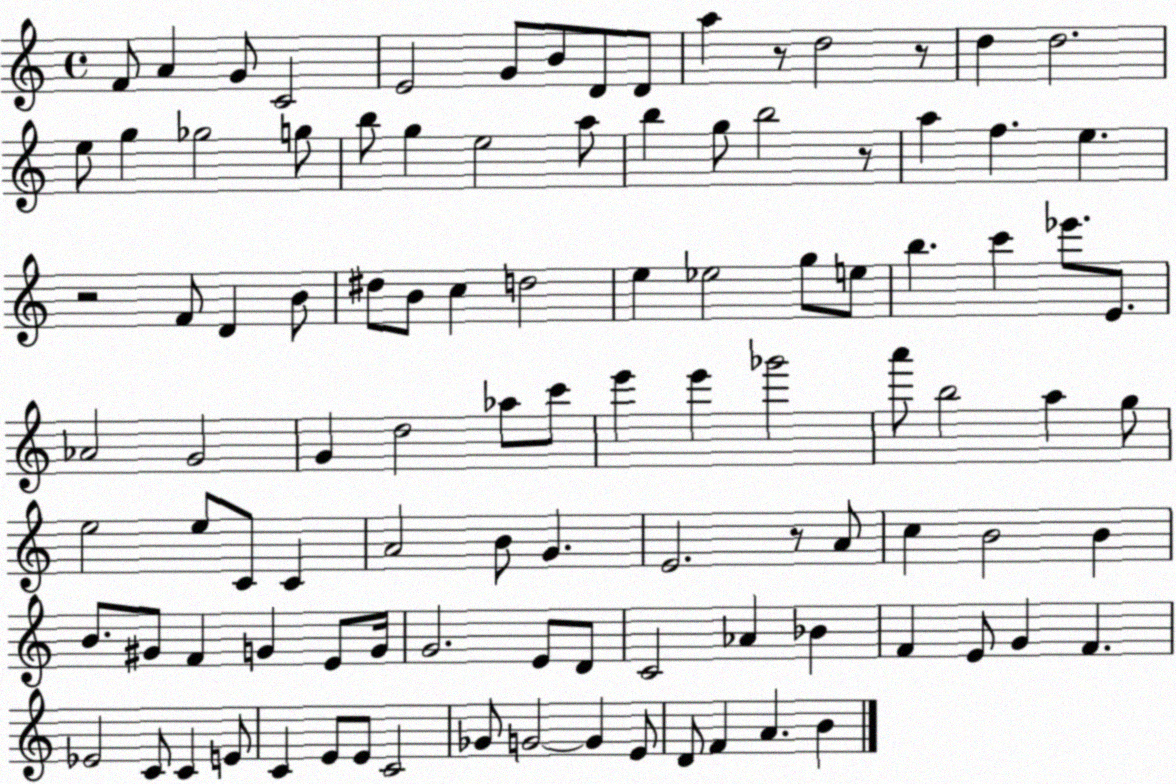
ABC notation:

X:1
T:
M:C
L:1/8
K:C
F A2 G C4 | E4 G B D D | a2 z d4 z | d2 d6 |
e g2 _g4 =g | b g2 e4 a | b2 g b4 z | a2 f3 e3 |
z4 F D2 B | ^d B c2 =d4 | e2 _e4 g =e | b3 c'2 _e'3/2 =E3/2 |
_A4 G4 | G2 d4 _a c' | e'2 e'2 _g'4 | a' b4 a2 g |
e4 e C C2 | A4 B G3 | E6 z A | c2 B4 B2 |
B3/2 ^G F2 =G2 E =G/2 | G6 E D | C4 _A2 _B2 | F2 E G2 F3 |
_E4 C C2 =E | C2 E E C4 | _G =G4- =G2 E | D F2 A3 B2 |]